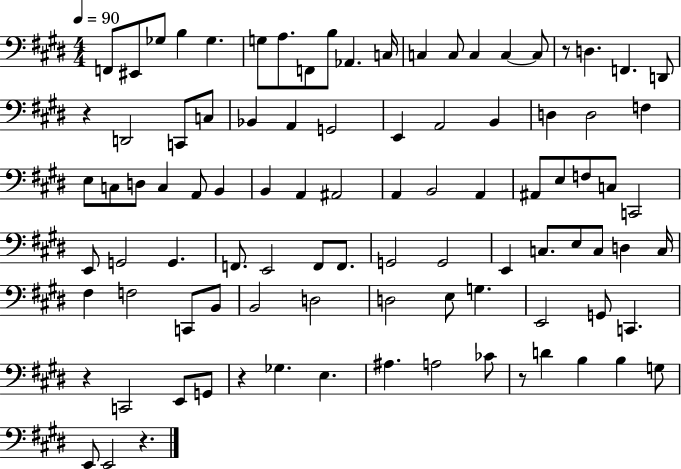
{
  \clef bass
  \numericTimeSignature
  \time 4/4
  \key e \major
  \tempo 4 = 90
  f,8 eis,8 ges8 b4 ges4. | g8 a8. f,8 b8 aes,4. c16 | c4 c8 c4 c4~ c8 | r8 d4. f,4. d,8 | \break r4 d,2 c,8 c8 | bes,4 a,4 g,2 | e,4 a,2 b,4 | d4 d2 f4 | \break e8 c8 d8 c4 a,8 b,4 | b,4 a,4 ais,2 | a,4 b,2 a,4 | ais,8 e8 f8 c8 c,2 | \break e,8 g,2 g,4. | f,8. e,2 f,8 f,8. | g,2 g,2 | e,4 c8. e8 c8 d4 c16 | \break fis4 f2 c,8 b,8 | b,2 d2 | d2 e8 g4. | e,2 g,8 c,4. | \break r4 c,2 e,8 g,8 | r4 ges4. e4. | ais4. a2 ces'8 | r8 d'4 b4 b4 g8 | \break e,8 e,2 r4. | \bar "|."
}